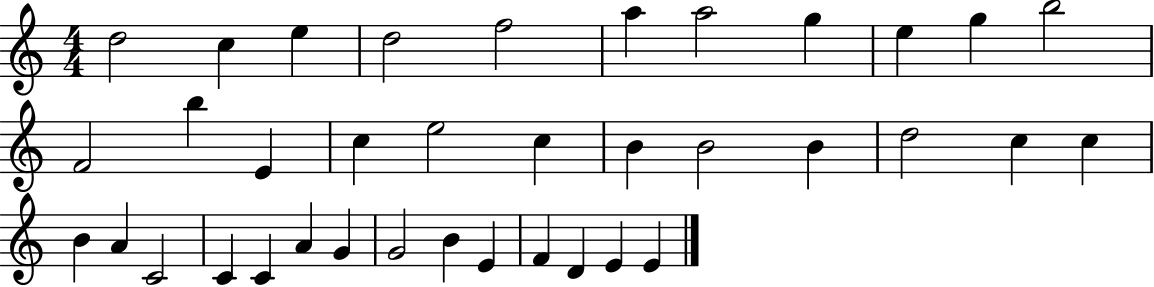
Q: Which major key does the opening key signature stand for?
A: C major